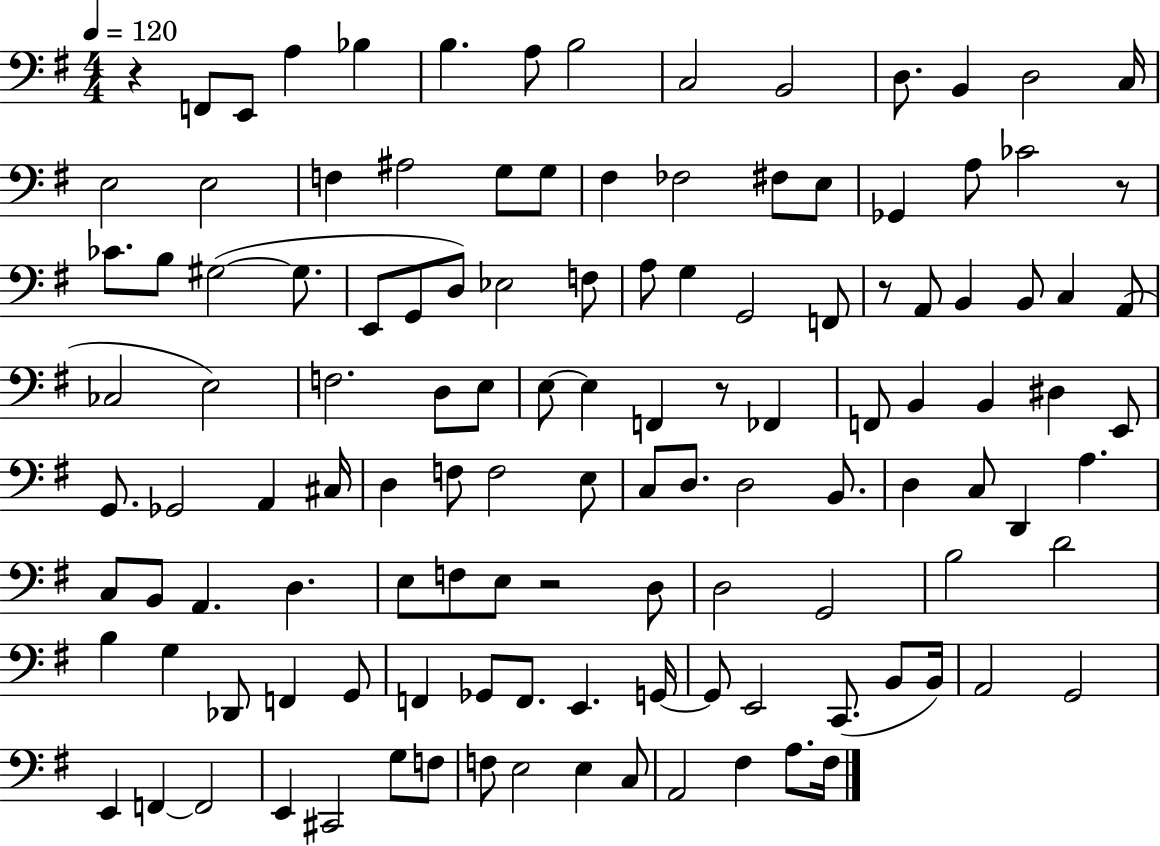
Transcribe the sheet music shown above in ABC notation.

X:1
T:
M:4/4
L:1/8
Q:1/4=120
K:G clef=bass
z2 =F,, E,, A,2 _B,2 | B,3 A, B,4 | C,4 B,,4 | D,3/2 B,,2 D,4 C,/2 |
E,4 E,4 | =F,2 ^A,4 G, G, | F,2 _F,4 ^F, E, | _G,,2 A, _C4 z |
_C3/2 B, (^G,4- ^G,3/2 | E,, G,, D,) _E,4 =F, | A, G,2 G,,4 =F,, | z A,, B,,2 B,, C,2 (A,, |
_C,4 E,4) | =F,6 D, E, | E,- E,2 =F,,2 z _F,,2 | =F,, B,,2 B,,2 ^D,2 E,, |
G,,3/2 _G,,4 A,,2 ^C,/2 | D,2 =F, =F,4 E, | C, D,3/2 D,4 B,,3/2 | D,2 C, D,,2 A,3 |
C, B,, A,,3 D,3 | E, =F, E, z4 D, | D,4 G,,4 | B,4 D4 |
B,2 G,2 _D,, =F,,2 G,, | =F,,2 _G,, =F,,3/2 E,,3 =G,,/2- | G,, E,,4 (C,,3/2 B,, B,,/2) | A,,4 G,,4 |
E,,2 =F,,2- =F,,4 | E,,2 ^C,,4 G, =F, | =F, E,4 E,2 C, | A,,4 F,2 A,3/2 F,/2 |]